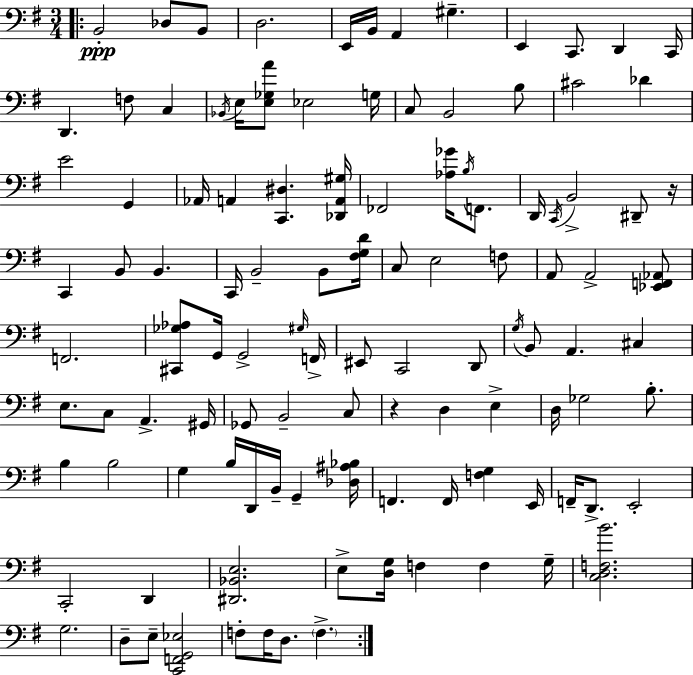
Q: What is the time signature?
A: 3/4